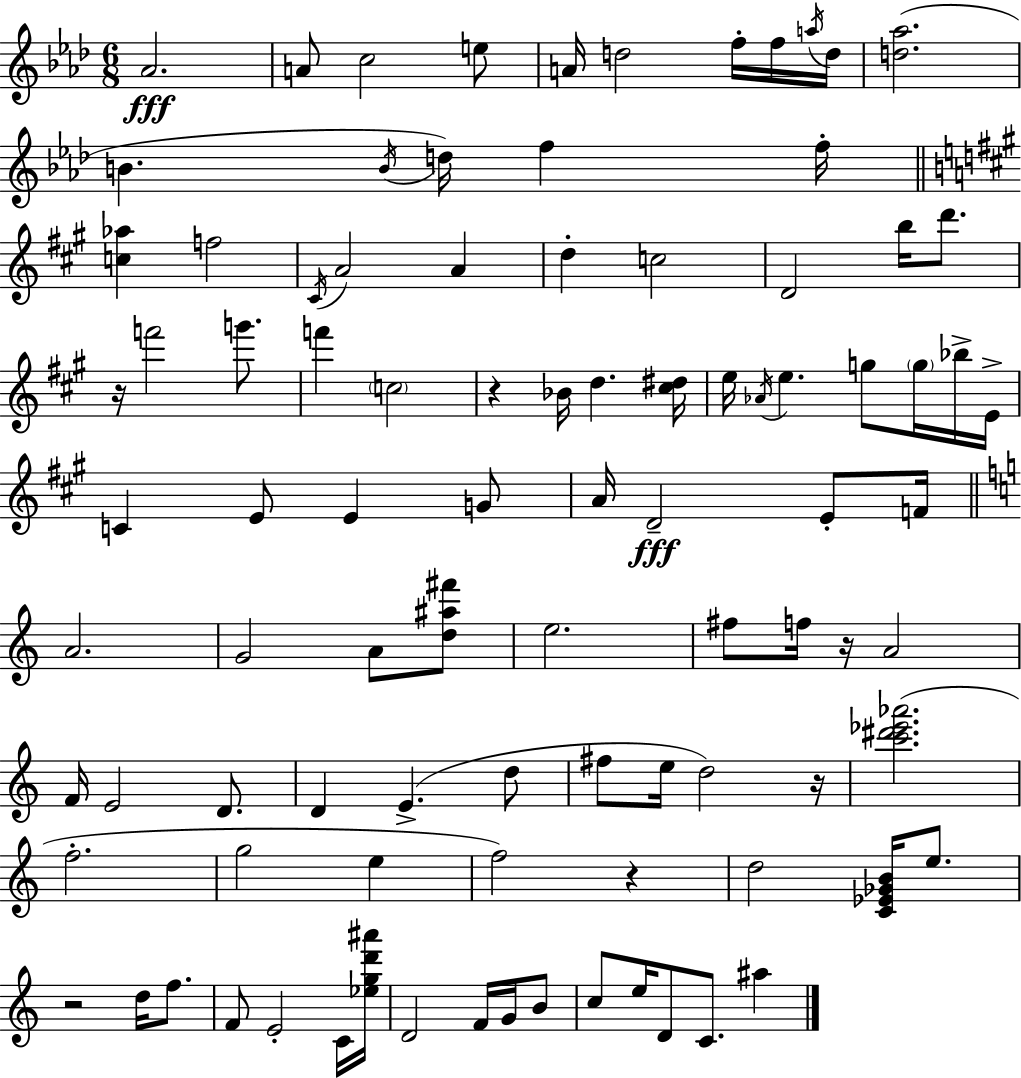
X:1
T:
M:6/8
L:1/8
K:Ab
!fff!A6 | =A c4 =e | =A/2 =d4 .f/2 f/2 {/=a/2} =d/2 | ([=da]6 |
=B3 {/=B/2} =d/2) f2 .f/2 ||
K:A
[=c_a]2 =f4 | {/C/2} A4 A2 | .d2 =c4 | D4 b/2 d'3/2 |
z/2 =f'4 =g'3/2 | =f'2 =c4 | z2 _B/2 d3 [c^d]/2 | e/2 {/_A/2} e3 =g =g/2 !accent!_b/2 !accent!E/2 |
=C2 E E2 =G | A/2 !fff!!tenuto!D4 .E =F/2 ||
K:Am
A6 | G4 A [d^a^f'] | e6 | ^f =f/2 z/2 A4 |
F/2 E4 D3/2 | D2 (!accent!E3 d | ^f e/2 d4) z/2 | ([c'^d'_e'_a']6 |
.f6 | g4 e2 | f4) z2 | d4 [C_E_GB]/2 =e3/2 |
z4 d/2 f3/2 | F .E4 C/2 [_egd'^a']/2 | D4 F/2 G/2 B | c e/2 D C3/2 ^a2 |]